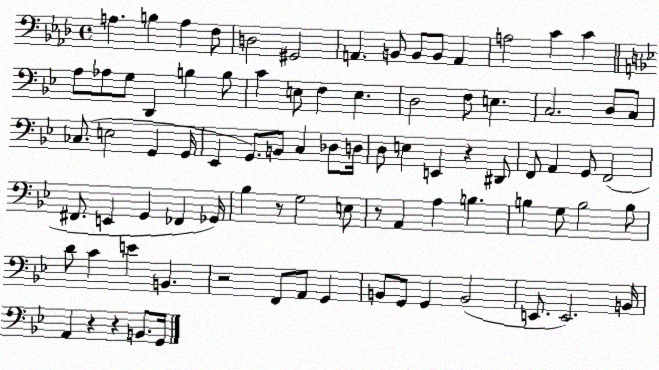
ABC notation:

X:1
T:
M:C
L:1/8
K:Ab clef=bass
=A,3 =B,2 =A,2 F, | =D,4 ^G,,4 | =A,,3 =B,, =B,, =B,, =A,,2 | =A,4 C2 C2 ||
K:Bb clef=bass
A, _A, G, D,,2 =B,2 =B, | C2 =E, F,2 =E,3 | D,4 F, =E,3 | C,6 D, C, |
(_C,3/2 =E,4 G,,2 G,,/2 | E,,2 G,,3/2) =B,, C,2 _D, =D,/2 | D, =E,2 =E,,2 z2 ^D,, | F,, A,,2 G,, (F,,4 |
^F,,3/2 =E,,2 G,,2 _F,,2 _G,,/2) | B,2 z G,4 =E, | z A,,2 A,2 =B,3 | =B,2 G, =B,4 =B, |
D C2 =E2 =B,,3 | z4 F,, A,, G,,2 | =B,, G,, G,,2 (=B,,4 | =E,,3/2 =E,,6) =B,,/2 |
A,,2 z2 z2 =B,,3/2 G,,/2 |]